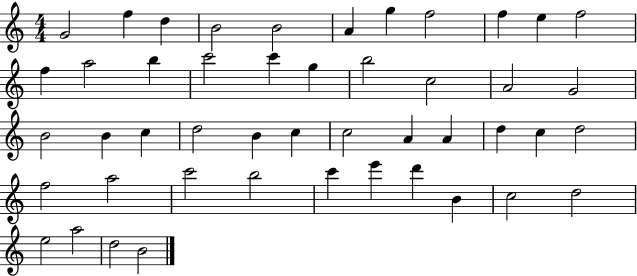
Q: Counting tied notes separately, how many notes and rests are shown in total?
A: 47